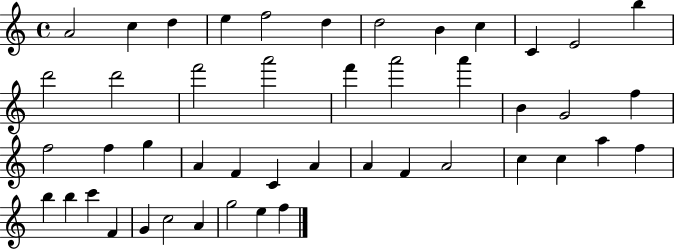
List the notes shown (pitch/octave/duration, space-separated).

A4/h C5/q D5/q E5/q F5/h D5/q D5/h B4/q C5/q C4/q E4/h B5/q D6/h D6/h F6/h A6/h F6/q A6/h A6/q B4/q G4/h F5/q F5/h F5/q G5/q A4/q F4/q C4/q A4/q A4/q F4/q A4/h C5/q C5/q A5/q F5/q B5/q B5/q C6/q F4/q G4/q C5/h A4/q G5/h E5/q F5/q